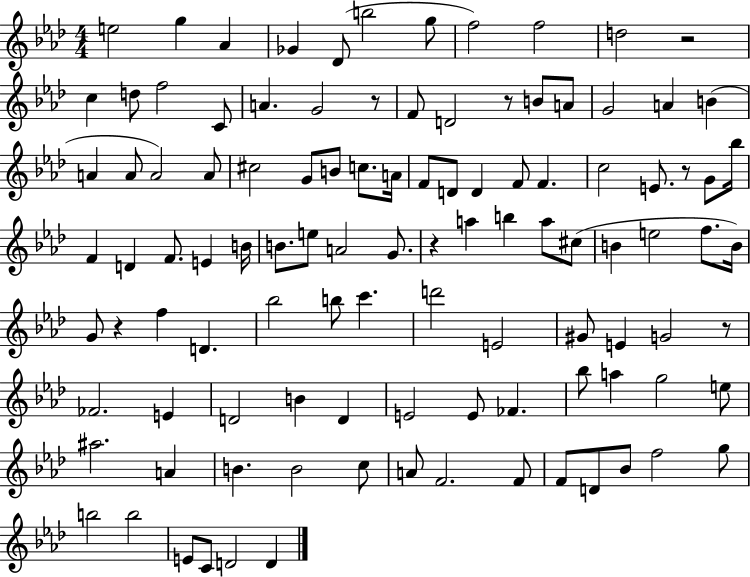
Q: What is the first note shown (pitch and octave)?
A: E5